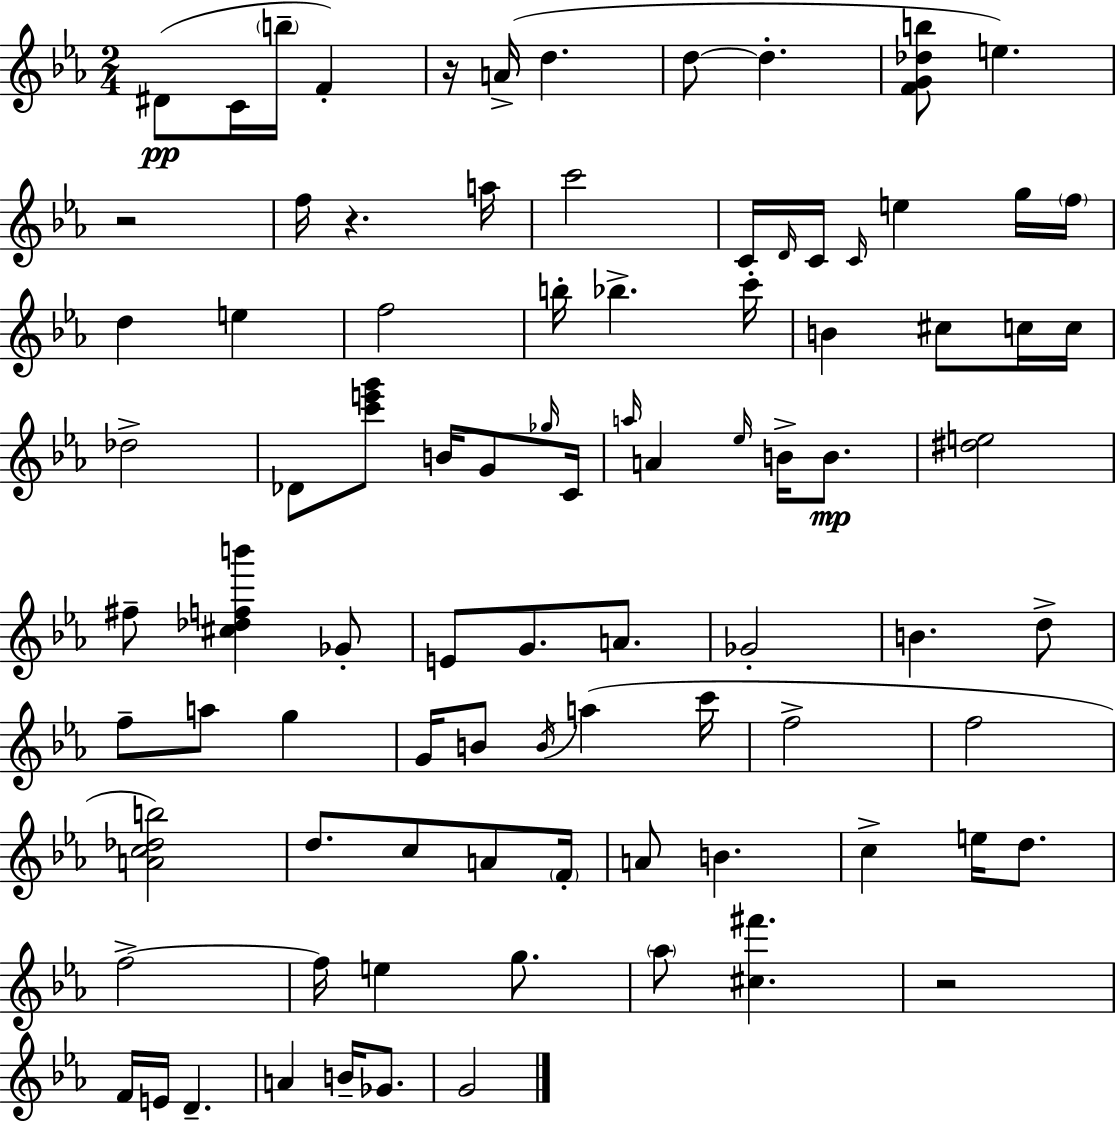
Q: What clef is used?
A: treble